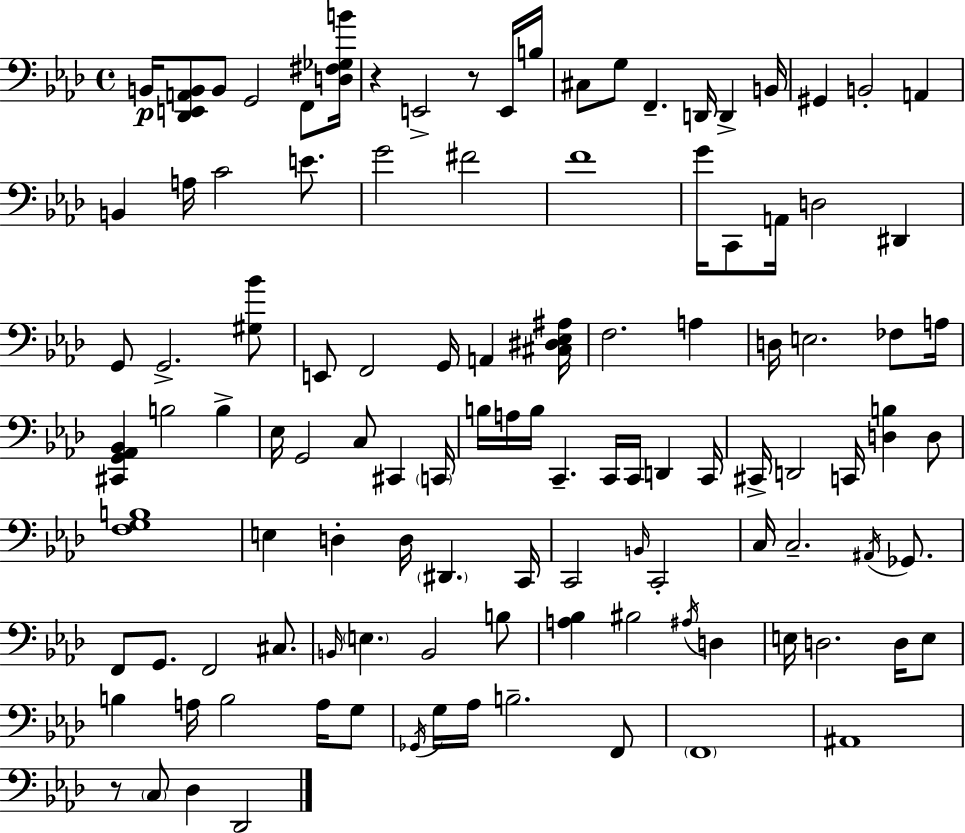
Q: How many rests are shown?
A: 3